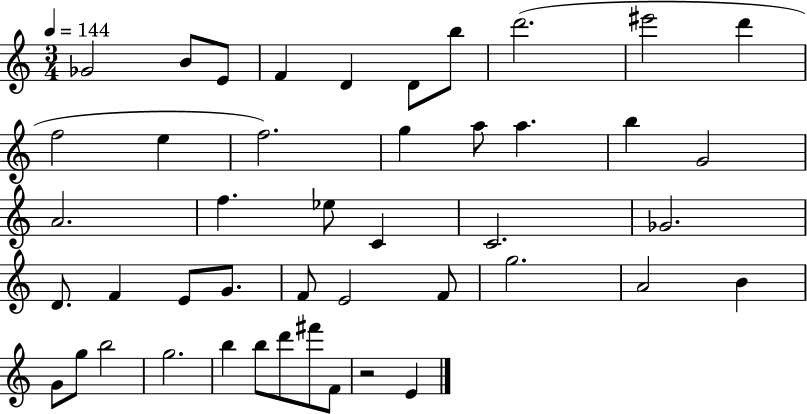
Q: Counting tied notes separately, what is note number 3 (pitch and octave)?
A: E4